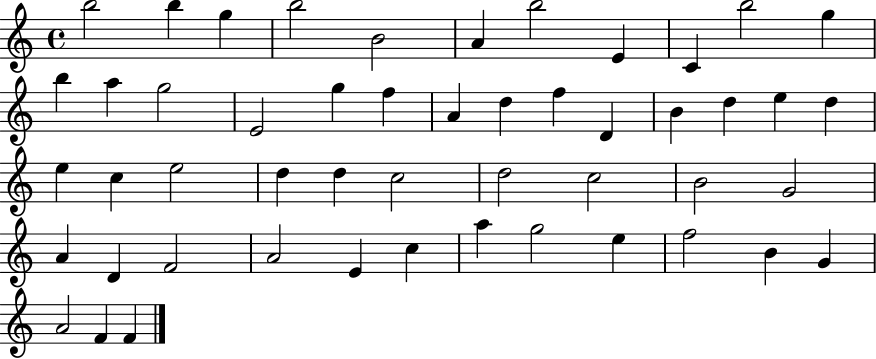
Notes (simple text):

B5/h B5/q G5/q B5/h B4/h A4/q B5/h E4/q C4/q B5/h G5/q B5/q A5/q G5/h E4/h G5/q F5/q A4/q D5/q F5/q D4/q B4/q D5/q E5/q D5/q E5/q C5/q E5/h D5/q D5/q C5/h D5/h C5/h B4/h G4/h A4/q D4/q F4/h A4/h E4/q C5/q A5/q G5/h E5/q F5/h B4/q G4/q A4/h F4/q F4/q